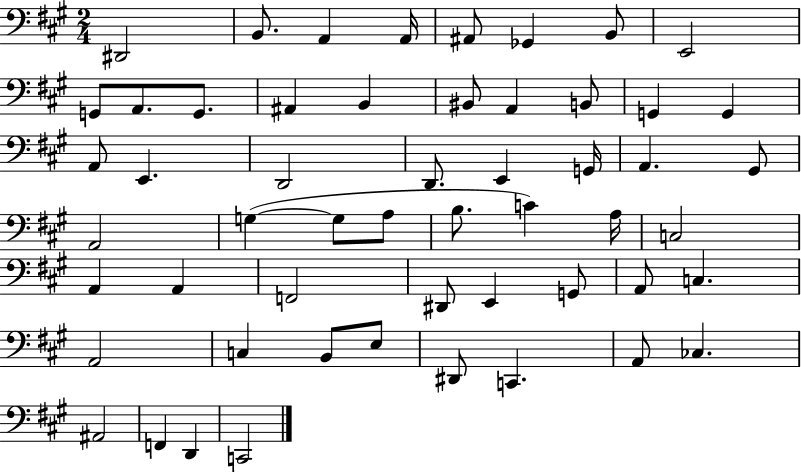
{
  \clef bass
  \numericTimeSignature
  \time 2/4
  \key a \major
  dis,2 | b,8. a,4 a,16 | ais,8 ges,4 b,8 | e,2 | \break g,8 a,8. g,8. | ais,4 b,4 | bis,8 a,4 b,8 | g,4 g,4 | \break a,8 e,4. | d,2 | d,8. e,4 g,16 | a,4. gis,8 | \break a,2 | g4~( g8 a8 | b8. c'4) a16 | c2 | \break a,4 a,4 | f,2 | dis,8 e,4 g,8 | a,8 c4. | \break a,2 | c4 b,8 e8 | dis,8 c,4. | a,8 ces4. | \break ais,2 | f,4 d,4 | c,2 | \bar "|."
}